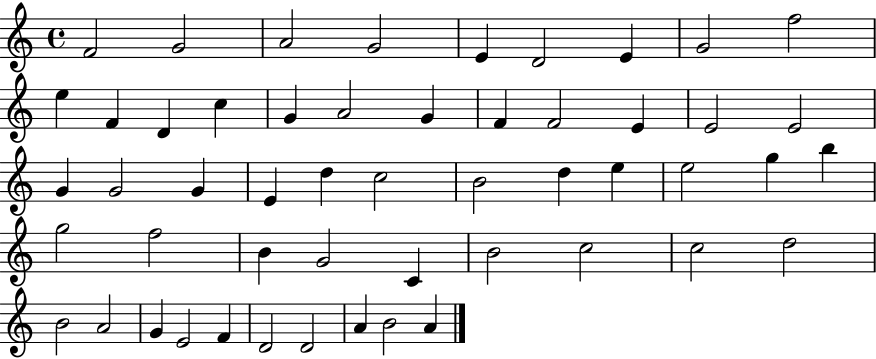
F4/h G4/h A4/h G4/h E4/q D4/h E4/q G4/h F5/h E5/q F4/q D4/q C5/q G4/q A4/h G4/q F4/q F4/h E4/q E4/h E4/h G4/q G4/h G4/q E4/q D5/q C5/h B4/h D5/q E5/q E5/h G5/q B5/q G5/h F5/h B4/q G4/h C4/q B4/h C5/h C5/h D5/h B4/h A4/h G4/q E4/h F4/q D4/h D4/h A4/q B4/h A4/q